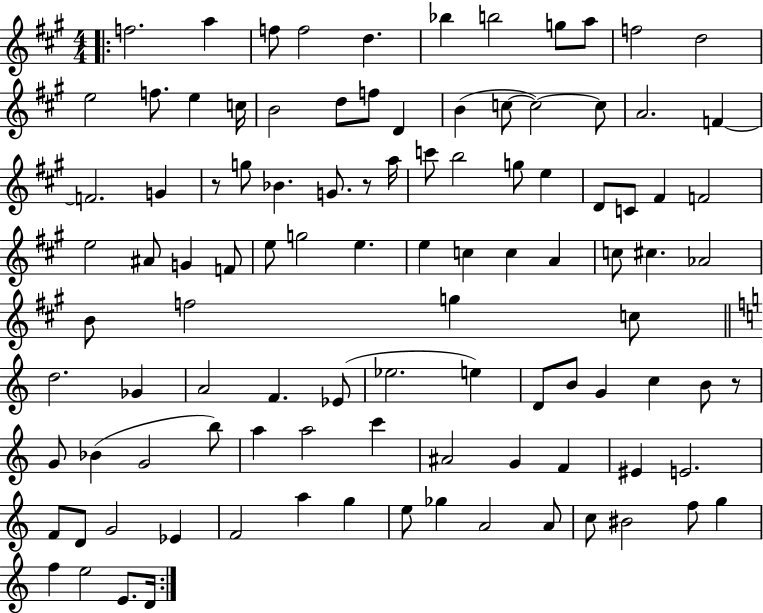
X:1
T:
M:4/4
L:1/8
K:A
|: =f6 a2 | =f =f4 d3 | _b2 =b4 =g a | =f4 d4 |
e4 =f3/2 e2 =c/2 | B4 d =f D2 | (B2 =c- =c4-) =c | A6 =F2- |
=F6 =G2 | z =g _B3 =G3/2 z a/2 | =c' b4 =g e2 | D =C F2 =F4 |
e4 ^A =G2 =F | e =g4 e3 | e2 =c2 =c2 A2 | =c ^c3 _A4 |
B =f4 =g2 =c ||
K:C
d6 _G2 | A4 F3 (_E | _e6 =e2) | D B G2 c2 B z |
G (_B2 G4 =b) | a2 a4 c'2 | ^A4 G2 F2 | ^E2 =E6 |
F D G4 _E2 | F4 a2 g2 | e _g2 A4 A | c ^B4 f g2 |
f2 e4 E3/2 D/2 :|